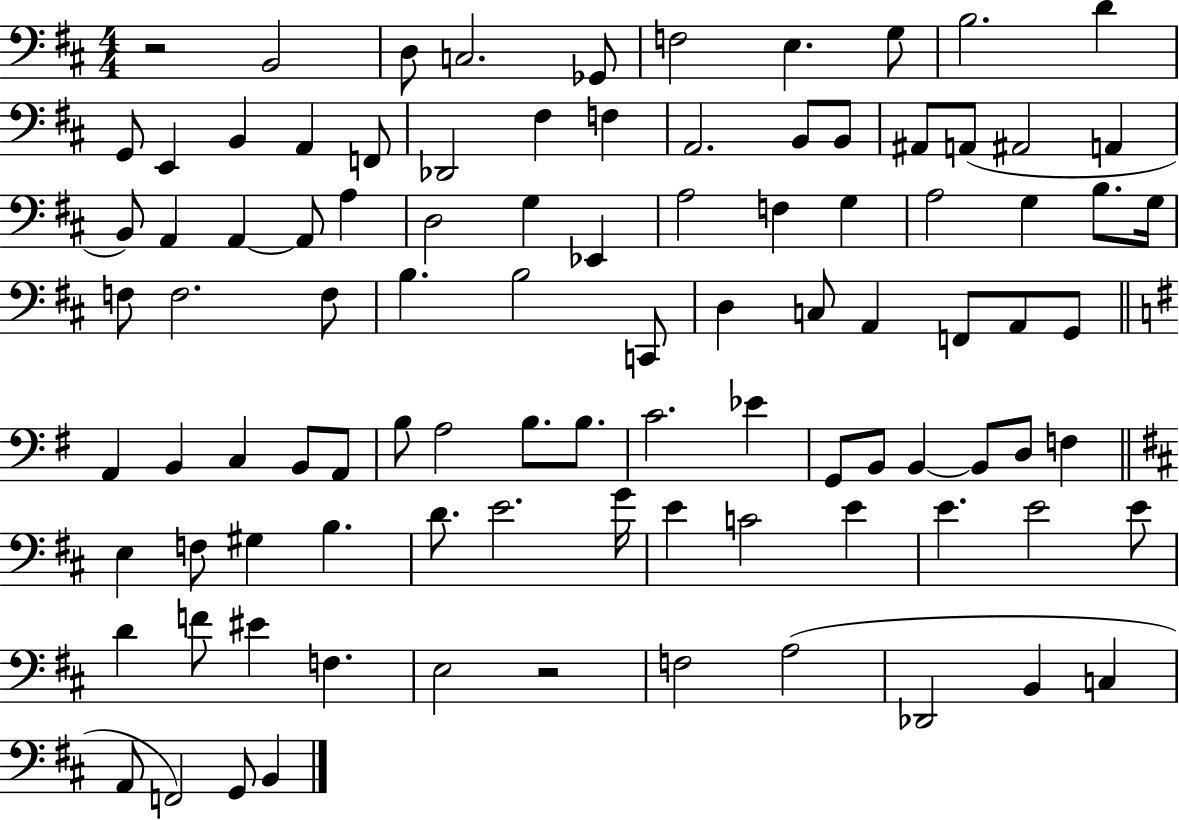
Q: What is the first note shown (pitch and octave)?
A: B2